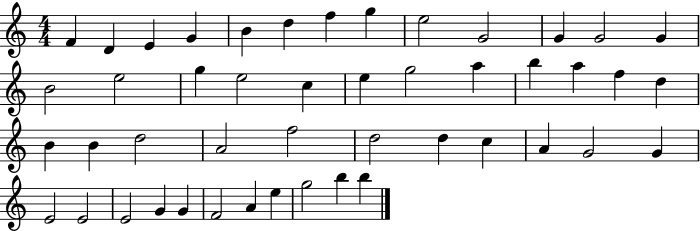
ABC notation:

X:1
T:
M:4/4
L:1/8
K:C
F2 D2 E2 G2 | B2 d2 f2 g2 | e4 G4 | G2 G4 G2 |
B4 e4 | g2 e4 c2 | e2 g4 a2 | b2 a2 f2 d2 |
B2 B2 d4 | A4 f4 | d4 d2 c2 | A2 G4 G2 |
E4 E4 | E4 G2 G2 | F4 A2 e2 | g4 b2 b2 |]